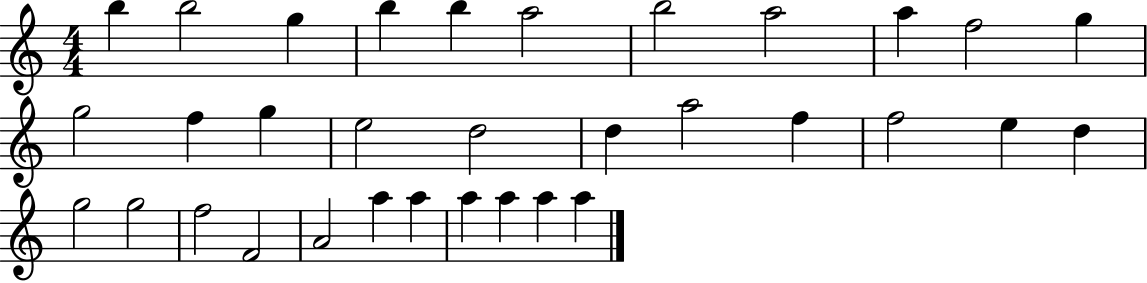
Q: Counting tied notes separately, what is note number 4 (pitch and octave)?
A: B5